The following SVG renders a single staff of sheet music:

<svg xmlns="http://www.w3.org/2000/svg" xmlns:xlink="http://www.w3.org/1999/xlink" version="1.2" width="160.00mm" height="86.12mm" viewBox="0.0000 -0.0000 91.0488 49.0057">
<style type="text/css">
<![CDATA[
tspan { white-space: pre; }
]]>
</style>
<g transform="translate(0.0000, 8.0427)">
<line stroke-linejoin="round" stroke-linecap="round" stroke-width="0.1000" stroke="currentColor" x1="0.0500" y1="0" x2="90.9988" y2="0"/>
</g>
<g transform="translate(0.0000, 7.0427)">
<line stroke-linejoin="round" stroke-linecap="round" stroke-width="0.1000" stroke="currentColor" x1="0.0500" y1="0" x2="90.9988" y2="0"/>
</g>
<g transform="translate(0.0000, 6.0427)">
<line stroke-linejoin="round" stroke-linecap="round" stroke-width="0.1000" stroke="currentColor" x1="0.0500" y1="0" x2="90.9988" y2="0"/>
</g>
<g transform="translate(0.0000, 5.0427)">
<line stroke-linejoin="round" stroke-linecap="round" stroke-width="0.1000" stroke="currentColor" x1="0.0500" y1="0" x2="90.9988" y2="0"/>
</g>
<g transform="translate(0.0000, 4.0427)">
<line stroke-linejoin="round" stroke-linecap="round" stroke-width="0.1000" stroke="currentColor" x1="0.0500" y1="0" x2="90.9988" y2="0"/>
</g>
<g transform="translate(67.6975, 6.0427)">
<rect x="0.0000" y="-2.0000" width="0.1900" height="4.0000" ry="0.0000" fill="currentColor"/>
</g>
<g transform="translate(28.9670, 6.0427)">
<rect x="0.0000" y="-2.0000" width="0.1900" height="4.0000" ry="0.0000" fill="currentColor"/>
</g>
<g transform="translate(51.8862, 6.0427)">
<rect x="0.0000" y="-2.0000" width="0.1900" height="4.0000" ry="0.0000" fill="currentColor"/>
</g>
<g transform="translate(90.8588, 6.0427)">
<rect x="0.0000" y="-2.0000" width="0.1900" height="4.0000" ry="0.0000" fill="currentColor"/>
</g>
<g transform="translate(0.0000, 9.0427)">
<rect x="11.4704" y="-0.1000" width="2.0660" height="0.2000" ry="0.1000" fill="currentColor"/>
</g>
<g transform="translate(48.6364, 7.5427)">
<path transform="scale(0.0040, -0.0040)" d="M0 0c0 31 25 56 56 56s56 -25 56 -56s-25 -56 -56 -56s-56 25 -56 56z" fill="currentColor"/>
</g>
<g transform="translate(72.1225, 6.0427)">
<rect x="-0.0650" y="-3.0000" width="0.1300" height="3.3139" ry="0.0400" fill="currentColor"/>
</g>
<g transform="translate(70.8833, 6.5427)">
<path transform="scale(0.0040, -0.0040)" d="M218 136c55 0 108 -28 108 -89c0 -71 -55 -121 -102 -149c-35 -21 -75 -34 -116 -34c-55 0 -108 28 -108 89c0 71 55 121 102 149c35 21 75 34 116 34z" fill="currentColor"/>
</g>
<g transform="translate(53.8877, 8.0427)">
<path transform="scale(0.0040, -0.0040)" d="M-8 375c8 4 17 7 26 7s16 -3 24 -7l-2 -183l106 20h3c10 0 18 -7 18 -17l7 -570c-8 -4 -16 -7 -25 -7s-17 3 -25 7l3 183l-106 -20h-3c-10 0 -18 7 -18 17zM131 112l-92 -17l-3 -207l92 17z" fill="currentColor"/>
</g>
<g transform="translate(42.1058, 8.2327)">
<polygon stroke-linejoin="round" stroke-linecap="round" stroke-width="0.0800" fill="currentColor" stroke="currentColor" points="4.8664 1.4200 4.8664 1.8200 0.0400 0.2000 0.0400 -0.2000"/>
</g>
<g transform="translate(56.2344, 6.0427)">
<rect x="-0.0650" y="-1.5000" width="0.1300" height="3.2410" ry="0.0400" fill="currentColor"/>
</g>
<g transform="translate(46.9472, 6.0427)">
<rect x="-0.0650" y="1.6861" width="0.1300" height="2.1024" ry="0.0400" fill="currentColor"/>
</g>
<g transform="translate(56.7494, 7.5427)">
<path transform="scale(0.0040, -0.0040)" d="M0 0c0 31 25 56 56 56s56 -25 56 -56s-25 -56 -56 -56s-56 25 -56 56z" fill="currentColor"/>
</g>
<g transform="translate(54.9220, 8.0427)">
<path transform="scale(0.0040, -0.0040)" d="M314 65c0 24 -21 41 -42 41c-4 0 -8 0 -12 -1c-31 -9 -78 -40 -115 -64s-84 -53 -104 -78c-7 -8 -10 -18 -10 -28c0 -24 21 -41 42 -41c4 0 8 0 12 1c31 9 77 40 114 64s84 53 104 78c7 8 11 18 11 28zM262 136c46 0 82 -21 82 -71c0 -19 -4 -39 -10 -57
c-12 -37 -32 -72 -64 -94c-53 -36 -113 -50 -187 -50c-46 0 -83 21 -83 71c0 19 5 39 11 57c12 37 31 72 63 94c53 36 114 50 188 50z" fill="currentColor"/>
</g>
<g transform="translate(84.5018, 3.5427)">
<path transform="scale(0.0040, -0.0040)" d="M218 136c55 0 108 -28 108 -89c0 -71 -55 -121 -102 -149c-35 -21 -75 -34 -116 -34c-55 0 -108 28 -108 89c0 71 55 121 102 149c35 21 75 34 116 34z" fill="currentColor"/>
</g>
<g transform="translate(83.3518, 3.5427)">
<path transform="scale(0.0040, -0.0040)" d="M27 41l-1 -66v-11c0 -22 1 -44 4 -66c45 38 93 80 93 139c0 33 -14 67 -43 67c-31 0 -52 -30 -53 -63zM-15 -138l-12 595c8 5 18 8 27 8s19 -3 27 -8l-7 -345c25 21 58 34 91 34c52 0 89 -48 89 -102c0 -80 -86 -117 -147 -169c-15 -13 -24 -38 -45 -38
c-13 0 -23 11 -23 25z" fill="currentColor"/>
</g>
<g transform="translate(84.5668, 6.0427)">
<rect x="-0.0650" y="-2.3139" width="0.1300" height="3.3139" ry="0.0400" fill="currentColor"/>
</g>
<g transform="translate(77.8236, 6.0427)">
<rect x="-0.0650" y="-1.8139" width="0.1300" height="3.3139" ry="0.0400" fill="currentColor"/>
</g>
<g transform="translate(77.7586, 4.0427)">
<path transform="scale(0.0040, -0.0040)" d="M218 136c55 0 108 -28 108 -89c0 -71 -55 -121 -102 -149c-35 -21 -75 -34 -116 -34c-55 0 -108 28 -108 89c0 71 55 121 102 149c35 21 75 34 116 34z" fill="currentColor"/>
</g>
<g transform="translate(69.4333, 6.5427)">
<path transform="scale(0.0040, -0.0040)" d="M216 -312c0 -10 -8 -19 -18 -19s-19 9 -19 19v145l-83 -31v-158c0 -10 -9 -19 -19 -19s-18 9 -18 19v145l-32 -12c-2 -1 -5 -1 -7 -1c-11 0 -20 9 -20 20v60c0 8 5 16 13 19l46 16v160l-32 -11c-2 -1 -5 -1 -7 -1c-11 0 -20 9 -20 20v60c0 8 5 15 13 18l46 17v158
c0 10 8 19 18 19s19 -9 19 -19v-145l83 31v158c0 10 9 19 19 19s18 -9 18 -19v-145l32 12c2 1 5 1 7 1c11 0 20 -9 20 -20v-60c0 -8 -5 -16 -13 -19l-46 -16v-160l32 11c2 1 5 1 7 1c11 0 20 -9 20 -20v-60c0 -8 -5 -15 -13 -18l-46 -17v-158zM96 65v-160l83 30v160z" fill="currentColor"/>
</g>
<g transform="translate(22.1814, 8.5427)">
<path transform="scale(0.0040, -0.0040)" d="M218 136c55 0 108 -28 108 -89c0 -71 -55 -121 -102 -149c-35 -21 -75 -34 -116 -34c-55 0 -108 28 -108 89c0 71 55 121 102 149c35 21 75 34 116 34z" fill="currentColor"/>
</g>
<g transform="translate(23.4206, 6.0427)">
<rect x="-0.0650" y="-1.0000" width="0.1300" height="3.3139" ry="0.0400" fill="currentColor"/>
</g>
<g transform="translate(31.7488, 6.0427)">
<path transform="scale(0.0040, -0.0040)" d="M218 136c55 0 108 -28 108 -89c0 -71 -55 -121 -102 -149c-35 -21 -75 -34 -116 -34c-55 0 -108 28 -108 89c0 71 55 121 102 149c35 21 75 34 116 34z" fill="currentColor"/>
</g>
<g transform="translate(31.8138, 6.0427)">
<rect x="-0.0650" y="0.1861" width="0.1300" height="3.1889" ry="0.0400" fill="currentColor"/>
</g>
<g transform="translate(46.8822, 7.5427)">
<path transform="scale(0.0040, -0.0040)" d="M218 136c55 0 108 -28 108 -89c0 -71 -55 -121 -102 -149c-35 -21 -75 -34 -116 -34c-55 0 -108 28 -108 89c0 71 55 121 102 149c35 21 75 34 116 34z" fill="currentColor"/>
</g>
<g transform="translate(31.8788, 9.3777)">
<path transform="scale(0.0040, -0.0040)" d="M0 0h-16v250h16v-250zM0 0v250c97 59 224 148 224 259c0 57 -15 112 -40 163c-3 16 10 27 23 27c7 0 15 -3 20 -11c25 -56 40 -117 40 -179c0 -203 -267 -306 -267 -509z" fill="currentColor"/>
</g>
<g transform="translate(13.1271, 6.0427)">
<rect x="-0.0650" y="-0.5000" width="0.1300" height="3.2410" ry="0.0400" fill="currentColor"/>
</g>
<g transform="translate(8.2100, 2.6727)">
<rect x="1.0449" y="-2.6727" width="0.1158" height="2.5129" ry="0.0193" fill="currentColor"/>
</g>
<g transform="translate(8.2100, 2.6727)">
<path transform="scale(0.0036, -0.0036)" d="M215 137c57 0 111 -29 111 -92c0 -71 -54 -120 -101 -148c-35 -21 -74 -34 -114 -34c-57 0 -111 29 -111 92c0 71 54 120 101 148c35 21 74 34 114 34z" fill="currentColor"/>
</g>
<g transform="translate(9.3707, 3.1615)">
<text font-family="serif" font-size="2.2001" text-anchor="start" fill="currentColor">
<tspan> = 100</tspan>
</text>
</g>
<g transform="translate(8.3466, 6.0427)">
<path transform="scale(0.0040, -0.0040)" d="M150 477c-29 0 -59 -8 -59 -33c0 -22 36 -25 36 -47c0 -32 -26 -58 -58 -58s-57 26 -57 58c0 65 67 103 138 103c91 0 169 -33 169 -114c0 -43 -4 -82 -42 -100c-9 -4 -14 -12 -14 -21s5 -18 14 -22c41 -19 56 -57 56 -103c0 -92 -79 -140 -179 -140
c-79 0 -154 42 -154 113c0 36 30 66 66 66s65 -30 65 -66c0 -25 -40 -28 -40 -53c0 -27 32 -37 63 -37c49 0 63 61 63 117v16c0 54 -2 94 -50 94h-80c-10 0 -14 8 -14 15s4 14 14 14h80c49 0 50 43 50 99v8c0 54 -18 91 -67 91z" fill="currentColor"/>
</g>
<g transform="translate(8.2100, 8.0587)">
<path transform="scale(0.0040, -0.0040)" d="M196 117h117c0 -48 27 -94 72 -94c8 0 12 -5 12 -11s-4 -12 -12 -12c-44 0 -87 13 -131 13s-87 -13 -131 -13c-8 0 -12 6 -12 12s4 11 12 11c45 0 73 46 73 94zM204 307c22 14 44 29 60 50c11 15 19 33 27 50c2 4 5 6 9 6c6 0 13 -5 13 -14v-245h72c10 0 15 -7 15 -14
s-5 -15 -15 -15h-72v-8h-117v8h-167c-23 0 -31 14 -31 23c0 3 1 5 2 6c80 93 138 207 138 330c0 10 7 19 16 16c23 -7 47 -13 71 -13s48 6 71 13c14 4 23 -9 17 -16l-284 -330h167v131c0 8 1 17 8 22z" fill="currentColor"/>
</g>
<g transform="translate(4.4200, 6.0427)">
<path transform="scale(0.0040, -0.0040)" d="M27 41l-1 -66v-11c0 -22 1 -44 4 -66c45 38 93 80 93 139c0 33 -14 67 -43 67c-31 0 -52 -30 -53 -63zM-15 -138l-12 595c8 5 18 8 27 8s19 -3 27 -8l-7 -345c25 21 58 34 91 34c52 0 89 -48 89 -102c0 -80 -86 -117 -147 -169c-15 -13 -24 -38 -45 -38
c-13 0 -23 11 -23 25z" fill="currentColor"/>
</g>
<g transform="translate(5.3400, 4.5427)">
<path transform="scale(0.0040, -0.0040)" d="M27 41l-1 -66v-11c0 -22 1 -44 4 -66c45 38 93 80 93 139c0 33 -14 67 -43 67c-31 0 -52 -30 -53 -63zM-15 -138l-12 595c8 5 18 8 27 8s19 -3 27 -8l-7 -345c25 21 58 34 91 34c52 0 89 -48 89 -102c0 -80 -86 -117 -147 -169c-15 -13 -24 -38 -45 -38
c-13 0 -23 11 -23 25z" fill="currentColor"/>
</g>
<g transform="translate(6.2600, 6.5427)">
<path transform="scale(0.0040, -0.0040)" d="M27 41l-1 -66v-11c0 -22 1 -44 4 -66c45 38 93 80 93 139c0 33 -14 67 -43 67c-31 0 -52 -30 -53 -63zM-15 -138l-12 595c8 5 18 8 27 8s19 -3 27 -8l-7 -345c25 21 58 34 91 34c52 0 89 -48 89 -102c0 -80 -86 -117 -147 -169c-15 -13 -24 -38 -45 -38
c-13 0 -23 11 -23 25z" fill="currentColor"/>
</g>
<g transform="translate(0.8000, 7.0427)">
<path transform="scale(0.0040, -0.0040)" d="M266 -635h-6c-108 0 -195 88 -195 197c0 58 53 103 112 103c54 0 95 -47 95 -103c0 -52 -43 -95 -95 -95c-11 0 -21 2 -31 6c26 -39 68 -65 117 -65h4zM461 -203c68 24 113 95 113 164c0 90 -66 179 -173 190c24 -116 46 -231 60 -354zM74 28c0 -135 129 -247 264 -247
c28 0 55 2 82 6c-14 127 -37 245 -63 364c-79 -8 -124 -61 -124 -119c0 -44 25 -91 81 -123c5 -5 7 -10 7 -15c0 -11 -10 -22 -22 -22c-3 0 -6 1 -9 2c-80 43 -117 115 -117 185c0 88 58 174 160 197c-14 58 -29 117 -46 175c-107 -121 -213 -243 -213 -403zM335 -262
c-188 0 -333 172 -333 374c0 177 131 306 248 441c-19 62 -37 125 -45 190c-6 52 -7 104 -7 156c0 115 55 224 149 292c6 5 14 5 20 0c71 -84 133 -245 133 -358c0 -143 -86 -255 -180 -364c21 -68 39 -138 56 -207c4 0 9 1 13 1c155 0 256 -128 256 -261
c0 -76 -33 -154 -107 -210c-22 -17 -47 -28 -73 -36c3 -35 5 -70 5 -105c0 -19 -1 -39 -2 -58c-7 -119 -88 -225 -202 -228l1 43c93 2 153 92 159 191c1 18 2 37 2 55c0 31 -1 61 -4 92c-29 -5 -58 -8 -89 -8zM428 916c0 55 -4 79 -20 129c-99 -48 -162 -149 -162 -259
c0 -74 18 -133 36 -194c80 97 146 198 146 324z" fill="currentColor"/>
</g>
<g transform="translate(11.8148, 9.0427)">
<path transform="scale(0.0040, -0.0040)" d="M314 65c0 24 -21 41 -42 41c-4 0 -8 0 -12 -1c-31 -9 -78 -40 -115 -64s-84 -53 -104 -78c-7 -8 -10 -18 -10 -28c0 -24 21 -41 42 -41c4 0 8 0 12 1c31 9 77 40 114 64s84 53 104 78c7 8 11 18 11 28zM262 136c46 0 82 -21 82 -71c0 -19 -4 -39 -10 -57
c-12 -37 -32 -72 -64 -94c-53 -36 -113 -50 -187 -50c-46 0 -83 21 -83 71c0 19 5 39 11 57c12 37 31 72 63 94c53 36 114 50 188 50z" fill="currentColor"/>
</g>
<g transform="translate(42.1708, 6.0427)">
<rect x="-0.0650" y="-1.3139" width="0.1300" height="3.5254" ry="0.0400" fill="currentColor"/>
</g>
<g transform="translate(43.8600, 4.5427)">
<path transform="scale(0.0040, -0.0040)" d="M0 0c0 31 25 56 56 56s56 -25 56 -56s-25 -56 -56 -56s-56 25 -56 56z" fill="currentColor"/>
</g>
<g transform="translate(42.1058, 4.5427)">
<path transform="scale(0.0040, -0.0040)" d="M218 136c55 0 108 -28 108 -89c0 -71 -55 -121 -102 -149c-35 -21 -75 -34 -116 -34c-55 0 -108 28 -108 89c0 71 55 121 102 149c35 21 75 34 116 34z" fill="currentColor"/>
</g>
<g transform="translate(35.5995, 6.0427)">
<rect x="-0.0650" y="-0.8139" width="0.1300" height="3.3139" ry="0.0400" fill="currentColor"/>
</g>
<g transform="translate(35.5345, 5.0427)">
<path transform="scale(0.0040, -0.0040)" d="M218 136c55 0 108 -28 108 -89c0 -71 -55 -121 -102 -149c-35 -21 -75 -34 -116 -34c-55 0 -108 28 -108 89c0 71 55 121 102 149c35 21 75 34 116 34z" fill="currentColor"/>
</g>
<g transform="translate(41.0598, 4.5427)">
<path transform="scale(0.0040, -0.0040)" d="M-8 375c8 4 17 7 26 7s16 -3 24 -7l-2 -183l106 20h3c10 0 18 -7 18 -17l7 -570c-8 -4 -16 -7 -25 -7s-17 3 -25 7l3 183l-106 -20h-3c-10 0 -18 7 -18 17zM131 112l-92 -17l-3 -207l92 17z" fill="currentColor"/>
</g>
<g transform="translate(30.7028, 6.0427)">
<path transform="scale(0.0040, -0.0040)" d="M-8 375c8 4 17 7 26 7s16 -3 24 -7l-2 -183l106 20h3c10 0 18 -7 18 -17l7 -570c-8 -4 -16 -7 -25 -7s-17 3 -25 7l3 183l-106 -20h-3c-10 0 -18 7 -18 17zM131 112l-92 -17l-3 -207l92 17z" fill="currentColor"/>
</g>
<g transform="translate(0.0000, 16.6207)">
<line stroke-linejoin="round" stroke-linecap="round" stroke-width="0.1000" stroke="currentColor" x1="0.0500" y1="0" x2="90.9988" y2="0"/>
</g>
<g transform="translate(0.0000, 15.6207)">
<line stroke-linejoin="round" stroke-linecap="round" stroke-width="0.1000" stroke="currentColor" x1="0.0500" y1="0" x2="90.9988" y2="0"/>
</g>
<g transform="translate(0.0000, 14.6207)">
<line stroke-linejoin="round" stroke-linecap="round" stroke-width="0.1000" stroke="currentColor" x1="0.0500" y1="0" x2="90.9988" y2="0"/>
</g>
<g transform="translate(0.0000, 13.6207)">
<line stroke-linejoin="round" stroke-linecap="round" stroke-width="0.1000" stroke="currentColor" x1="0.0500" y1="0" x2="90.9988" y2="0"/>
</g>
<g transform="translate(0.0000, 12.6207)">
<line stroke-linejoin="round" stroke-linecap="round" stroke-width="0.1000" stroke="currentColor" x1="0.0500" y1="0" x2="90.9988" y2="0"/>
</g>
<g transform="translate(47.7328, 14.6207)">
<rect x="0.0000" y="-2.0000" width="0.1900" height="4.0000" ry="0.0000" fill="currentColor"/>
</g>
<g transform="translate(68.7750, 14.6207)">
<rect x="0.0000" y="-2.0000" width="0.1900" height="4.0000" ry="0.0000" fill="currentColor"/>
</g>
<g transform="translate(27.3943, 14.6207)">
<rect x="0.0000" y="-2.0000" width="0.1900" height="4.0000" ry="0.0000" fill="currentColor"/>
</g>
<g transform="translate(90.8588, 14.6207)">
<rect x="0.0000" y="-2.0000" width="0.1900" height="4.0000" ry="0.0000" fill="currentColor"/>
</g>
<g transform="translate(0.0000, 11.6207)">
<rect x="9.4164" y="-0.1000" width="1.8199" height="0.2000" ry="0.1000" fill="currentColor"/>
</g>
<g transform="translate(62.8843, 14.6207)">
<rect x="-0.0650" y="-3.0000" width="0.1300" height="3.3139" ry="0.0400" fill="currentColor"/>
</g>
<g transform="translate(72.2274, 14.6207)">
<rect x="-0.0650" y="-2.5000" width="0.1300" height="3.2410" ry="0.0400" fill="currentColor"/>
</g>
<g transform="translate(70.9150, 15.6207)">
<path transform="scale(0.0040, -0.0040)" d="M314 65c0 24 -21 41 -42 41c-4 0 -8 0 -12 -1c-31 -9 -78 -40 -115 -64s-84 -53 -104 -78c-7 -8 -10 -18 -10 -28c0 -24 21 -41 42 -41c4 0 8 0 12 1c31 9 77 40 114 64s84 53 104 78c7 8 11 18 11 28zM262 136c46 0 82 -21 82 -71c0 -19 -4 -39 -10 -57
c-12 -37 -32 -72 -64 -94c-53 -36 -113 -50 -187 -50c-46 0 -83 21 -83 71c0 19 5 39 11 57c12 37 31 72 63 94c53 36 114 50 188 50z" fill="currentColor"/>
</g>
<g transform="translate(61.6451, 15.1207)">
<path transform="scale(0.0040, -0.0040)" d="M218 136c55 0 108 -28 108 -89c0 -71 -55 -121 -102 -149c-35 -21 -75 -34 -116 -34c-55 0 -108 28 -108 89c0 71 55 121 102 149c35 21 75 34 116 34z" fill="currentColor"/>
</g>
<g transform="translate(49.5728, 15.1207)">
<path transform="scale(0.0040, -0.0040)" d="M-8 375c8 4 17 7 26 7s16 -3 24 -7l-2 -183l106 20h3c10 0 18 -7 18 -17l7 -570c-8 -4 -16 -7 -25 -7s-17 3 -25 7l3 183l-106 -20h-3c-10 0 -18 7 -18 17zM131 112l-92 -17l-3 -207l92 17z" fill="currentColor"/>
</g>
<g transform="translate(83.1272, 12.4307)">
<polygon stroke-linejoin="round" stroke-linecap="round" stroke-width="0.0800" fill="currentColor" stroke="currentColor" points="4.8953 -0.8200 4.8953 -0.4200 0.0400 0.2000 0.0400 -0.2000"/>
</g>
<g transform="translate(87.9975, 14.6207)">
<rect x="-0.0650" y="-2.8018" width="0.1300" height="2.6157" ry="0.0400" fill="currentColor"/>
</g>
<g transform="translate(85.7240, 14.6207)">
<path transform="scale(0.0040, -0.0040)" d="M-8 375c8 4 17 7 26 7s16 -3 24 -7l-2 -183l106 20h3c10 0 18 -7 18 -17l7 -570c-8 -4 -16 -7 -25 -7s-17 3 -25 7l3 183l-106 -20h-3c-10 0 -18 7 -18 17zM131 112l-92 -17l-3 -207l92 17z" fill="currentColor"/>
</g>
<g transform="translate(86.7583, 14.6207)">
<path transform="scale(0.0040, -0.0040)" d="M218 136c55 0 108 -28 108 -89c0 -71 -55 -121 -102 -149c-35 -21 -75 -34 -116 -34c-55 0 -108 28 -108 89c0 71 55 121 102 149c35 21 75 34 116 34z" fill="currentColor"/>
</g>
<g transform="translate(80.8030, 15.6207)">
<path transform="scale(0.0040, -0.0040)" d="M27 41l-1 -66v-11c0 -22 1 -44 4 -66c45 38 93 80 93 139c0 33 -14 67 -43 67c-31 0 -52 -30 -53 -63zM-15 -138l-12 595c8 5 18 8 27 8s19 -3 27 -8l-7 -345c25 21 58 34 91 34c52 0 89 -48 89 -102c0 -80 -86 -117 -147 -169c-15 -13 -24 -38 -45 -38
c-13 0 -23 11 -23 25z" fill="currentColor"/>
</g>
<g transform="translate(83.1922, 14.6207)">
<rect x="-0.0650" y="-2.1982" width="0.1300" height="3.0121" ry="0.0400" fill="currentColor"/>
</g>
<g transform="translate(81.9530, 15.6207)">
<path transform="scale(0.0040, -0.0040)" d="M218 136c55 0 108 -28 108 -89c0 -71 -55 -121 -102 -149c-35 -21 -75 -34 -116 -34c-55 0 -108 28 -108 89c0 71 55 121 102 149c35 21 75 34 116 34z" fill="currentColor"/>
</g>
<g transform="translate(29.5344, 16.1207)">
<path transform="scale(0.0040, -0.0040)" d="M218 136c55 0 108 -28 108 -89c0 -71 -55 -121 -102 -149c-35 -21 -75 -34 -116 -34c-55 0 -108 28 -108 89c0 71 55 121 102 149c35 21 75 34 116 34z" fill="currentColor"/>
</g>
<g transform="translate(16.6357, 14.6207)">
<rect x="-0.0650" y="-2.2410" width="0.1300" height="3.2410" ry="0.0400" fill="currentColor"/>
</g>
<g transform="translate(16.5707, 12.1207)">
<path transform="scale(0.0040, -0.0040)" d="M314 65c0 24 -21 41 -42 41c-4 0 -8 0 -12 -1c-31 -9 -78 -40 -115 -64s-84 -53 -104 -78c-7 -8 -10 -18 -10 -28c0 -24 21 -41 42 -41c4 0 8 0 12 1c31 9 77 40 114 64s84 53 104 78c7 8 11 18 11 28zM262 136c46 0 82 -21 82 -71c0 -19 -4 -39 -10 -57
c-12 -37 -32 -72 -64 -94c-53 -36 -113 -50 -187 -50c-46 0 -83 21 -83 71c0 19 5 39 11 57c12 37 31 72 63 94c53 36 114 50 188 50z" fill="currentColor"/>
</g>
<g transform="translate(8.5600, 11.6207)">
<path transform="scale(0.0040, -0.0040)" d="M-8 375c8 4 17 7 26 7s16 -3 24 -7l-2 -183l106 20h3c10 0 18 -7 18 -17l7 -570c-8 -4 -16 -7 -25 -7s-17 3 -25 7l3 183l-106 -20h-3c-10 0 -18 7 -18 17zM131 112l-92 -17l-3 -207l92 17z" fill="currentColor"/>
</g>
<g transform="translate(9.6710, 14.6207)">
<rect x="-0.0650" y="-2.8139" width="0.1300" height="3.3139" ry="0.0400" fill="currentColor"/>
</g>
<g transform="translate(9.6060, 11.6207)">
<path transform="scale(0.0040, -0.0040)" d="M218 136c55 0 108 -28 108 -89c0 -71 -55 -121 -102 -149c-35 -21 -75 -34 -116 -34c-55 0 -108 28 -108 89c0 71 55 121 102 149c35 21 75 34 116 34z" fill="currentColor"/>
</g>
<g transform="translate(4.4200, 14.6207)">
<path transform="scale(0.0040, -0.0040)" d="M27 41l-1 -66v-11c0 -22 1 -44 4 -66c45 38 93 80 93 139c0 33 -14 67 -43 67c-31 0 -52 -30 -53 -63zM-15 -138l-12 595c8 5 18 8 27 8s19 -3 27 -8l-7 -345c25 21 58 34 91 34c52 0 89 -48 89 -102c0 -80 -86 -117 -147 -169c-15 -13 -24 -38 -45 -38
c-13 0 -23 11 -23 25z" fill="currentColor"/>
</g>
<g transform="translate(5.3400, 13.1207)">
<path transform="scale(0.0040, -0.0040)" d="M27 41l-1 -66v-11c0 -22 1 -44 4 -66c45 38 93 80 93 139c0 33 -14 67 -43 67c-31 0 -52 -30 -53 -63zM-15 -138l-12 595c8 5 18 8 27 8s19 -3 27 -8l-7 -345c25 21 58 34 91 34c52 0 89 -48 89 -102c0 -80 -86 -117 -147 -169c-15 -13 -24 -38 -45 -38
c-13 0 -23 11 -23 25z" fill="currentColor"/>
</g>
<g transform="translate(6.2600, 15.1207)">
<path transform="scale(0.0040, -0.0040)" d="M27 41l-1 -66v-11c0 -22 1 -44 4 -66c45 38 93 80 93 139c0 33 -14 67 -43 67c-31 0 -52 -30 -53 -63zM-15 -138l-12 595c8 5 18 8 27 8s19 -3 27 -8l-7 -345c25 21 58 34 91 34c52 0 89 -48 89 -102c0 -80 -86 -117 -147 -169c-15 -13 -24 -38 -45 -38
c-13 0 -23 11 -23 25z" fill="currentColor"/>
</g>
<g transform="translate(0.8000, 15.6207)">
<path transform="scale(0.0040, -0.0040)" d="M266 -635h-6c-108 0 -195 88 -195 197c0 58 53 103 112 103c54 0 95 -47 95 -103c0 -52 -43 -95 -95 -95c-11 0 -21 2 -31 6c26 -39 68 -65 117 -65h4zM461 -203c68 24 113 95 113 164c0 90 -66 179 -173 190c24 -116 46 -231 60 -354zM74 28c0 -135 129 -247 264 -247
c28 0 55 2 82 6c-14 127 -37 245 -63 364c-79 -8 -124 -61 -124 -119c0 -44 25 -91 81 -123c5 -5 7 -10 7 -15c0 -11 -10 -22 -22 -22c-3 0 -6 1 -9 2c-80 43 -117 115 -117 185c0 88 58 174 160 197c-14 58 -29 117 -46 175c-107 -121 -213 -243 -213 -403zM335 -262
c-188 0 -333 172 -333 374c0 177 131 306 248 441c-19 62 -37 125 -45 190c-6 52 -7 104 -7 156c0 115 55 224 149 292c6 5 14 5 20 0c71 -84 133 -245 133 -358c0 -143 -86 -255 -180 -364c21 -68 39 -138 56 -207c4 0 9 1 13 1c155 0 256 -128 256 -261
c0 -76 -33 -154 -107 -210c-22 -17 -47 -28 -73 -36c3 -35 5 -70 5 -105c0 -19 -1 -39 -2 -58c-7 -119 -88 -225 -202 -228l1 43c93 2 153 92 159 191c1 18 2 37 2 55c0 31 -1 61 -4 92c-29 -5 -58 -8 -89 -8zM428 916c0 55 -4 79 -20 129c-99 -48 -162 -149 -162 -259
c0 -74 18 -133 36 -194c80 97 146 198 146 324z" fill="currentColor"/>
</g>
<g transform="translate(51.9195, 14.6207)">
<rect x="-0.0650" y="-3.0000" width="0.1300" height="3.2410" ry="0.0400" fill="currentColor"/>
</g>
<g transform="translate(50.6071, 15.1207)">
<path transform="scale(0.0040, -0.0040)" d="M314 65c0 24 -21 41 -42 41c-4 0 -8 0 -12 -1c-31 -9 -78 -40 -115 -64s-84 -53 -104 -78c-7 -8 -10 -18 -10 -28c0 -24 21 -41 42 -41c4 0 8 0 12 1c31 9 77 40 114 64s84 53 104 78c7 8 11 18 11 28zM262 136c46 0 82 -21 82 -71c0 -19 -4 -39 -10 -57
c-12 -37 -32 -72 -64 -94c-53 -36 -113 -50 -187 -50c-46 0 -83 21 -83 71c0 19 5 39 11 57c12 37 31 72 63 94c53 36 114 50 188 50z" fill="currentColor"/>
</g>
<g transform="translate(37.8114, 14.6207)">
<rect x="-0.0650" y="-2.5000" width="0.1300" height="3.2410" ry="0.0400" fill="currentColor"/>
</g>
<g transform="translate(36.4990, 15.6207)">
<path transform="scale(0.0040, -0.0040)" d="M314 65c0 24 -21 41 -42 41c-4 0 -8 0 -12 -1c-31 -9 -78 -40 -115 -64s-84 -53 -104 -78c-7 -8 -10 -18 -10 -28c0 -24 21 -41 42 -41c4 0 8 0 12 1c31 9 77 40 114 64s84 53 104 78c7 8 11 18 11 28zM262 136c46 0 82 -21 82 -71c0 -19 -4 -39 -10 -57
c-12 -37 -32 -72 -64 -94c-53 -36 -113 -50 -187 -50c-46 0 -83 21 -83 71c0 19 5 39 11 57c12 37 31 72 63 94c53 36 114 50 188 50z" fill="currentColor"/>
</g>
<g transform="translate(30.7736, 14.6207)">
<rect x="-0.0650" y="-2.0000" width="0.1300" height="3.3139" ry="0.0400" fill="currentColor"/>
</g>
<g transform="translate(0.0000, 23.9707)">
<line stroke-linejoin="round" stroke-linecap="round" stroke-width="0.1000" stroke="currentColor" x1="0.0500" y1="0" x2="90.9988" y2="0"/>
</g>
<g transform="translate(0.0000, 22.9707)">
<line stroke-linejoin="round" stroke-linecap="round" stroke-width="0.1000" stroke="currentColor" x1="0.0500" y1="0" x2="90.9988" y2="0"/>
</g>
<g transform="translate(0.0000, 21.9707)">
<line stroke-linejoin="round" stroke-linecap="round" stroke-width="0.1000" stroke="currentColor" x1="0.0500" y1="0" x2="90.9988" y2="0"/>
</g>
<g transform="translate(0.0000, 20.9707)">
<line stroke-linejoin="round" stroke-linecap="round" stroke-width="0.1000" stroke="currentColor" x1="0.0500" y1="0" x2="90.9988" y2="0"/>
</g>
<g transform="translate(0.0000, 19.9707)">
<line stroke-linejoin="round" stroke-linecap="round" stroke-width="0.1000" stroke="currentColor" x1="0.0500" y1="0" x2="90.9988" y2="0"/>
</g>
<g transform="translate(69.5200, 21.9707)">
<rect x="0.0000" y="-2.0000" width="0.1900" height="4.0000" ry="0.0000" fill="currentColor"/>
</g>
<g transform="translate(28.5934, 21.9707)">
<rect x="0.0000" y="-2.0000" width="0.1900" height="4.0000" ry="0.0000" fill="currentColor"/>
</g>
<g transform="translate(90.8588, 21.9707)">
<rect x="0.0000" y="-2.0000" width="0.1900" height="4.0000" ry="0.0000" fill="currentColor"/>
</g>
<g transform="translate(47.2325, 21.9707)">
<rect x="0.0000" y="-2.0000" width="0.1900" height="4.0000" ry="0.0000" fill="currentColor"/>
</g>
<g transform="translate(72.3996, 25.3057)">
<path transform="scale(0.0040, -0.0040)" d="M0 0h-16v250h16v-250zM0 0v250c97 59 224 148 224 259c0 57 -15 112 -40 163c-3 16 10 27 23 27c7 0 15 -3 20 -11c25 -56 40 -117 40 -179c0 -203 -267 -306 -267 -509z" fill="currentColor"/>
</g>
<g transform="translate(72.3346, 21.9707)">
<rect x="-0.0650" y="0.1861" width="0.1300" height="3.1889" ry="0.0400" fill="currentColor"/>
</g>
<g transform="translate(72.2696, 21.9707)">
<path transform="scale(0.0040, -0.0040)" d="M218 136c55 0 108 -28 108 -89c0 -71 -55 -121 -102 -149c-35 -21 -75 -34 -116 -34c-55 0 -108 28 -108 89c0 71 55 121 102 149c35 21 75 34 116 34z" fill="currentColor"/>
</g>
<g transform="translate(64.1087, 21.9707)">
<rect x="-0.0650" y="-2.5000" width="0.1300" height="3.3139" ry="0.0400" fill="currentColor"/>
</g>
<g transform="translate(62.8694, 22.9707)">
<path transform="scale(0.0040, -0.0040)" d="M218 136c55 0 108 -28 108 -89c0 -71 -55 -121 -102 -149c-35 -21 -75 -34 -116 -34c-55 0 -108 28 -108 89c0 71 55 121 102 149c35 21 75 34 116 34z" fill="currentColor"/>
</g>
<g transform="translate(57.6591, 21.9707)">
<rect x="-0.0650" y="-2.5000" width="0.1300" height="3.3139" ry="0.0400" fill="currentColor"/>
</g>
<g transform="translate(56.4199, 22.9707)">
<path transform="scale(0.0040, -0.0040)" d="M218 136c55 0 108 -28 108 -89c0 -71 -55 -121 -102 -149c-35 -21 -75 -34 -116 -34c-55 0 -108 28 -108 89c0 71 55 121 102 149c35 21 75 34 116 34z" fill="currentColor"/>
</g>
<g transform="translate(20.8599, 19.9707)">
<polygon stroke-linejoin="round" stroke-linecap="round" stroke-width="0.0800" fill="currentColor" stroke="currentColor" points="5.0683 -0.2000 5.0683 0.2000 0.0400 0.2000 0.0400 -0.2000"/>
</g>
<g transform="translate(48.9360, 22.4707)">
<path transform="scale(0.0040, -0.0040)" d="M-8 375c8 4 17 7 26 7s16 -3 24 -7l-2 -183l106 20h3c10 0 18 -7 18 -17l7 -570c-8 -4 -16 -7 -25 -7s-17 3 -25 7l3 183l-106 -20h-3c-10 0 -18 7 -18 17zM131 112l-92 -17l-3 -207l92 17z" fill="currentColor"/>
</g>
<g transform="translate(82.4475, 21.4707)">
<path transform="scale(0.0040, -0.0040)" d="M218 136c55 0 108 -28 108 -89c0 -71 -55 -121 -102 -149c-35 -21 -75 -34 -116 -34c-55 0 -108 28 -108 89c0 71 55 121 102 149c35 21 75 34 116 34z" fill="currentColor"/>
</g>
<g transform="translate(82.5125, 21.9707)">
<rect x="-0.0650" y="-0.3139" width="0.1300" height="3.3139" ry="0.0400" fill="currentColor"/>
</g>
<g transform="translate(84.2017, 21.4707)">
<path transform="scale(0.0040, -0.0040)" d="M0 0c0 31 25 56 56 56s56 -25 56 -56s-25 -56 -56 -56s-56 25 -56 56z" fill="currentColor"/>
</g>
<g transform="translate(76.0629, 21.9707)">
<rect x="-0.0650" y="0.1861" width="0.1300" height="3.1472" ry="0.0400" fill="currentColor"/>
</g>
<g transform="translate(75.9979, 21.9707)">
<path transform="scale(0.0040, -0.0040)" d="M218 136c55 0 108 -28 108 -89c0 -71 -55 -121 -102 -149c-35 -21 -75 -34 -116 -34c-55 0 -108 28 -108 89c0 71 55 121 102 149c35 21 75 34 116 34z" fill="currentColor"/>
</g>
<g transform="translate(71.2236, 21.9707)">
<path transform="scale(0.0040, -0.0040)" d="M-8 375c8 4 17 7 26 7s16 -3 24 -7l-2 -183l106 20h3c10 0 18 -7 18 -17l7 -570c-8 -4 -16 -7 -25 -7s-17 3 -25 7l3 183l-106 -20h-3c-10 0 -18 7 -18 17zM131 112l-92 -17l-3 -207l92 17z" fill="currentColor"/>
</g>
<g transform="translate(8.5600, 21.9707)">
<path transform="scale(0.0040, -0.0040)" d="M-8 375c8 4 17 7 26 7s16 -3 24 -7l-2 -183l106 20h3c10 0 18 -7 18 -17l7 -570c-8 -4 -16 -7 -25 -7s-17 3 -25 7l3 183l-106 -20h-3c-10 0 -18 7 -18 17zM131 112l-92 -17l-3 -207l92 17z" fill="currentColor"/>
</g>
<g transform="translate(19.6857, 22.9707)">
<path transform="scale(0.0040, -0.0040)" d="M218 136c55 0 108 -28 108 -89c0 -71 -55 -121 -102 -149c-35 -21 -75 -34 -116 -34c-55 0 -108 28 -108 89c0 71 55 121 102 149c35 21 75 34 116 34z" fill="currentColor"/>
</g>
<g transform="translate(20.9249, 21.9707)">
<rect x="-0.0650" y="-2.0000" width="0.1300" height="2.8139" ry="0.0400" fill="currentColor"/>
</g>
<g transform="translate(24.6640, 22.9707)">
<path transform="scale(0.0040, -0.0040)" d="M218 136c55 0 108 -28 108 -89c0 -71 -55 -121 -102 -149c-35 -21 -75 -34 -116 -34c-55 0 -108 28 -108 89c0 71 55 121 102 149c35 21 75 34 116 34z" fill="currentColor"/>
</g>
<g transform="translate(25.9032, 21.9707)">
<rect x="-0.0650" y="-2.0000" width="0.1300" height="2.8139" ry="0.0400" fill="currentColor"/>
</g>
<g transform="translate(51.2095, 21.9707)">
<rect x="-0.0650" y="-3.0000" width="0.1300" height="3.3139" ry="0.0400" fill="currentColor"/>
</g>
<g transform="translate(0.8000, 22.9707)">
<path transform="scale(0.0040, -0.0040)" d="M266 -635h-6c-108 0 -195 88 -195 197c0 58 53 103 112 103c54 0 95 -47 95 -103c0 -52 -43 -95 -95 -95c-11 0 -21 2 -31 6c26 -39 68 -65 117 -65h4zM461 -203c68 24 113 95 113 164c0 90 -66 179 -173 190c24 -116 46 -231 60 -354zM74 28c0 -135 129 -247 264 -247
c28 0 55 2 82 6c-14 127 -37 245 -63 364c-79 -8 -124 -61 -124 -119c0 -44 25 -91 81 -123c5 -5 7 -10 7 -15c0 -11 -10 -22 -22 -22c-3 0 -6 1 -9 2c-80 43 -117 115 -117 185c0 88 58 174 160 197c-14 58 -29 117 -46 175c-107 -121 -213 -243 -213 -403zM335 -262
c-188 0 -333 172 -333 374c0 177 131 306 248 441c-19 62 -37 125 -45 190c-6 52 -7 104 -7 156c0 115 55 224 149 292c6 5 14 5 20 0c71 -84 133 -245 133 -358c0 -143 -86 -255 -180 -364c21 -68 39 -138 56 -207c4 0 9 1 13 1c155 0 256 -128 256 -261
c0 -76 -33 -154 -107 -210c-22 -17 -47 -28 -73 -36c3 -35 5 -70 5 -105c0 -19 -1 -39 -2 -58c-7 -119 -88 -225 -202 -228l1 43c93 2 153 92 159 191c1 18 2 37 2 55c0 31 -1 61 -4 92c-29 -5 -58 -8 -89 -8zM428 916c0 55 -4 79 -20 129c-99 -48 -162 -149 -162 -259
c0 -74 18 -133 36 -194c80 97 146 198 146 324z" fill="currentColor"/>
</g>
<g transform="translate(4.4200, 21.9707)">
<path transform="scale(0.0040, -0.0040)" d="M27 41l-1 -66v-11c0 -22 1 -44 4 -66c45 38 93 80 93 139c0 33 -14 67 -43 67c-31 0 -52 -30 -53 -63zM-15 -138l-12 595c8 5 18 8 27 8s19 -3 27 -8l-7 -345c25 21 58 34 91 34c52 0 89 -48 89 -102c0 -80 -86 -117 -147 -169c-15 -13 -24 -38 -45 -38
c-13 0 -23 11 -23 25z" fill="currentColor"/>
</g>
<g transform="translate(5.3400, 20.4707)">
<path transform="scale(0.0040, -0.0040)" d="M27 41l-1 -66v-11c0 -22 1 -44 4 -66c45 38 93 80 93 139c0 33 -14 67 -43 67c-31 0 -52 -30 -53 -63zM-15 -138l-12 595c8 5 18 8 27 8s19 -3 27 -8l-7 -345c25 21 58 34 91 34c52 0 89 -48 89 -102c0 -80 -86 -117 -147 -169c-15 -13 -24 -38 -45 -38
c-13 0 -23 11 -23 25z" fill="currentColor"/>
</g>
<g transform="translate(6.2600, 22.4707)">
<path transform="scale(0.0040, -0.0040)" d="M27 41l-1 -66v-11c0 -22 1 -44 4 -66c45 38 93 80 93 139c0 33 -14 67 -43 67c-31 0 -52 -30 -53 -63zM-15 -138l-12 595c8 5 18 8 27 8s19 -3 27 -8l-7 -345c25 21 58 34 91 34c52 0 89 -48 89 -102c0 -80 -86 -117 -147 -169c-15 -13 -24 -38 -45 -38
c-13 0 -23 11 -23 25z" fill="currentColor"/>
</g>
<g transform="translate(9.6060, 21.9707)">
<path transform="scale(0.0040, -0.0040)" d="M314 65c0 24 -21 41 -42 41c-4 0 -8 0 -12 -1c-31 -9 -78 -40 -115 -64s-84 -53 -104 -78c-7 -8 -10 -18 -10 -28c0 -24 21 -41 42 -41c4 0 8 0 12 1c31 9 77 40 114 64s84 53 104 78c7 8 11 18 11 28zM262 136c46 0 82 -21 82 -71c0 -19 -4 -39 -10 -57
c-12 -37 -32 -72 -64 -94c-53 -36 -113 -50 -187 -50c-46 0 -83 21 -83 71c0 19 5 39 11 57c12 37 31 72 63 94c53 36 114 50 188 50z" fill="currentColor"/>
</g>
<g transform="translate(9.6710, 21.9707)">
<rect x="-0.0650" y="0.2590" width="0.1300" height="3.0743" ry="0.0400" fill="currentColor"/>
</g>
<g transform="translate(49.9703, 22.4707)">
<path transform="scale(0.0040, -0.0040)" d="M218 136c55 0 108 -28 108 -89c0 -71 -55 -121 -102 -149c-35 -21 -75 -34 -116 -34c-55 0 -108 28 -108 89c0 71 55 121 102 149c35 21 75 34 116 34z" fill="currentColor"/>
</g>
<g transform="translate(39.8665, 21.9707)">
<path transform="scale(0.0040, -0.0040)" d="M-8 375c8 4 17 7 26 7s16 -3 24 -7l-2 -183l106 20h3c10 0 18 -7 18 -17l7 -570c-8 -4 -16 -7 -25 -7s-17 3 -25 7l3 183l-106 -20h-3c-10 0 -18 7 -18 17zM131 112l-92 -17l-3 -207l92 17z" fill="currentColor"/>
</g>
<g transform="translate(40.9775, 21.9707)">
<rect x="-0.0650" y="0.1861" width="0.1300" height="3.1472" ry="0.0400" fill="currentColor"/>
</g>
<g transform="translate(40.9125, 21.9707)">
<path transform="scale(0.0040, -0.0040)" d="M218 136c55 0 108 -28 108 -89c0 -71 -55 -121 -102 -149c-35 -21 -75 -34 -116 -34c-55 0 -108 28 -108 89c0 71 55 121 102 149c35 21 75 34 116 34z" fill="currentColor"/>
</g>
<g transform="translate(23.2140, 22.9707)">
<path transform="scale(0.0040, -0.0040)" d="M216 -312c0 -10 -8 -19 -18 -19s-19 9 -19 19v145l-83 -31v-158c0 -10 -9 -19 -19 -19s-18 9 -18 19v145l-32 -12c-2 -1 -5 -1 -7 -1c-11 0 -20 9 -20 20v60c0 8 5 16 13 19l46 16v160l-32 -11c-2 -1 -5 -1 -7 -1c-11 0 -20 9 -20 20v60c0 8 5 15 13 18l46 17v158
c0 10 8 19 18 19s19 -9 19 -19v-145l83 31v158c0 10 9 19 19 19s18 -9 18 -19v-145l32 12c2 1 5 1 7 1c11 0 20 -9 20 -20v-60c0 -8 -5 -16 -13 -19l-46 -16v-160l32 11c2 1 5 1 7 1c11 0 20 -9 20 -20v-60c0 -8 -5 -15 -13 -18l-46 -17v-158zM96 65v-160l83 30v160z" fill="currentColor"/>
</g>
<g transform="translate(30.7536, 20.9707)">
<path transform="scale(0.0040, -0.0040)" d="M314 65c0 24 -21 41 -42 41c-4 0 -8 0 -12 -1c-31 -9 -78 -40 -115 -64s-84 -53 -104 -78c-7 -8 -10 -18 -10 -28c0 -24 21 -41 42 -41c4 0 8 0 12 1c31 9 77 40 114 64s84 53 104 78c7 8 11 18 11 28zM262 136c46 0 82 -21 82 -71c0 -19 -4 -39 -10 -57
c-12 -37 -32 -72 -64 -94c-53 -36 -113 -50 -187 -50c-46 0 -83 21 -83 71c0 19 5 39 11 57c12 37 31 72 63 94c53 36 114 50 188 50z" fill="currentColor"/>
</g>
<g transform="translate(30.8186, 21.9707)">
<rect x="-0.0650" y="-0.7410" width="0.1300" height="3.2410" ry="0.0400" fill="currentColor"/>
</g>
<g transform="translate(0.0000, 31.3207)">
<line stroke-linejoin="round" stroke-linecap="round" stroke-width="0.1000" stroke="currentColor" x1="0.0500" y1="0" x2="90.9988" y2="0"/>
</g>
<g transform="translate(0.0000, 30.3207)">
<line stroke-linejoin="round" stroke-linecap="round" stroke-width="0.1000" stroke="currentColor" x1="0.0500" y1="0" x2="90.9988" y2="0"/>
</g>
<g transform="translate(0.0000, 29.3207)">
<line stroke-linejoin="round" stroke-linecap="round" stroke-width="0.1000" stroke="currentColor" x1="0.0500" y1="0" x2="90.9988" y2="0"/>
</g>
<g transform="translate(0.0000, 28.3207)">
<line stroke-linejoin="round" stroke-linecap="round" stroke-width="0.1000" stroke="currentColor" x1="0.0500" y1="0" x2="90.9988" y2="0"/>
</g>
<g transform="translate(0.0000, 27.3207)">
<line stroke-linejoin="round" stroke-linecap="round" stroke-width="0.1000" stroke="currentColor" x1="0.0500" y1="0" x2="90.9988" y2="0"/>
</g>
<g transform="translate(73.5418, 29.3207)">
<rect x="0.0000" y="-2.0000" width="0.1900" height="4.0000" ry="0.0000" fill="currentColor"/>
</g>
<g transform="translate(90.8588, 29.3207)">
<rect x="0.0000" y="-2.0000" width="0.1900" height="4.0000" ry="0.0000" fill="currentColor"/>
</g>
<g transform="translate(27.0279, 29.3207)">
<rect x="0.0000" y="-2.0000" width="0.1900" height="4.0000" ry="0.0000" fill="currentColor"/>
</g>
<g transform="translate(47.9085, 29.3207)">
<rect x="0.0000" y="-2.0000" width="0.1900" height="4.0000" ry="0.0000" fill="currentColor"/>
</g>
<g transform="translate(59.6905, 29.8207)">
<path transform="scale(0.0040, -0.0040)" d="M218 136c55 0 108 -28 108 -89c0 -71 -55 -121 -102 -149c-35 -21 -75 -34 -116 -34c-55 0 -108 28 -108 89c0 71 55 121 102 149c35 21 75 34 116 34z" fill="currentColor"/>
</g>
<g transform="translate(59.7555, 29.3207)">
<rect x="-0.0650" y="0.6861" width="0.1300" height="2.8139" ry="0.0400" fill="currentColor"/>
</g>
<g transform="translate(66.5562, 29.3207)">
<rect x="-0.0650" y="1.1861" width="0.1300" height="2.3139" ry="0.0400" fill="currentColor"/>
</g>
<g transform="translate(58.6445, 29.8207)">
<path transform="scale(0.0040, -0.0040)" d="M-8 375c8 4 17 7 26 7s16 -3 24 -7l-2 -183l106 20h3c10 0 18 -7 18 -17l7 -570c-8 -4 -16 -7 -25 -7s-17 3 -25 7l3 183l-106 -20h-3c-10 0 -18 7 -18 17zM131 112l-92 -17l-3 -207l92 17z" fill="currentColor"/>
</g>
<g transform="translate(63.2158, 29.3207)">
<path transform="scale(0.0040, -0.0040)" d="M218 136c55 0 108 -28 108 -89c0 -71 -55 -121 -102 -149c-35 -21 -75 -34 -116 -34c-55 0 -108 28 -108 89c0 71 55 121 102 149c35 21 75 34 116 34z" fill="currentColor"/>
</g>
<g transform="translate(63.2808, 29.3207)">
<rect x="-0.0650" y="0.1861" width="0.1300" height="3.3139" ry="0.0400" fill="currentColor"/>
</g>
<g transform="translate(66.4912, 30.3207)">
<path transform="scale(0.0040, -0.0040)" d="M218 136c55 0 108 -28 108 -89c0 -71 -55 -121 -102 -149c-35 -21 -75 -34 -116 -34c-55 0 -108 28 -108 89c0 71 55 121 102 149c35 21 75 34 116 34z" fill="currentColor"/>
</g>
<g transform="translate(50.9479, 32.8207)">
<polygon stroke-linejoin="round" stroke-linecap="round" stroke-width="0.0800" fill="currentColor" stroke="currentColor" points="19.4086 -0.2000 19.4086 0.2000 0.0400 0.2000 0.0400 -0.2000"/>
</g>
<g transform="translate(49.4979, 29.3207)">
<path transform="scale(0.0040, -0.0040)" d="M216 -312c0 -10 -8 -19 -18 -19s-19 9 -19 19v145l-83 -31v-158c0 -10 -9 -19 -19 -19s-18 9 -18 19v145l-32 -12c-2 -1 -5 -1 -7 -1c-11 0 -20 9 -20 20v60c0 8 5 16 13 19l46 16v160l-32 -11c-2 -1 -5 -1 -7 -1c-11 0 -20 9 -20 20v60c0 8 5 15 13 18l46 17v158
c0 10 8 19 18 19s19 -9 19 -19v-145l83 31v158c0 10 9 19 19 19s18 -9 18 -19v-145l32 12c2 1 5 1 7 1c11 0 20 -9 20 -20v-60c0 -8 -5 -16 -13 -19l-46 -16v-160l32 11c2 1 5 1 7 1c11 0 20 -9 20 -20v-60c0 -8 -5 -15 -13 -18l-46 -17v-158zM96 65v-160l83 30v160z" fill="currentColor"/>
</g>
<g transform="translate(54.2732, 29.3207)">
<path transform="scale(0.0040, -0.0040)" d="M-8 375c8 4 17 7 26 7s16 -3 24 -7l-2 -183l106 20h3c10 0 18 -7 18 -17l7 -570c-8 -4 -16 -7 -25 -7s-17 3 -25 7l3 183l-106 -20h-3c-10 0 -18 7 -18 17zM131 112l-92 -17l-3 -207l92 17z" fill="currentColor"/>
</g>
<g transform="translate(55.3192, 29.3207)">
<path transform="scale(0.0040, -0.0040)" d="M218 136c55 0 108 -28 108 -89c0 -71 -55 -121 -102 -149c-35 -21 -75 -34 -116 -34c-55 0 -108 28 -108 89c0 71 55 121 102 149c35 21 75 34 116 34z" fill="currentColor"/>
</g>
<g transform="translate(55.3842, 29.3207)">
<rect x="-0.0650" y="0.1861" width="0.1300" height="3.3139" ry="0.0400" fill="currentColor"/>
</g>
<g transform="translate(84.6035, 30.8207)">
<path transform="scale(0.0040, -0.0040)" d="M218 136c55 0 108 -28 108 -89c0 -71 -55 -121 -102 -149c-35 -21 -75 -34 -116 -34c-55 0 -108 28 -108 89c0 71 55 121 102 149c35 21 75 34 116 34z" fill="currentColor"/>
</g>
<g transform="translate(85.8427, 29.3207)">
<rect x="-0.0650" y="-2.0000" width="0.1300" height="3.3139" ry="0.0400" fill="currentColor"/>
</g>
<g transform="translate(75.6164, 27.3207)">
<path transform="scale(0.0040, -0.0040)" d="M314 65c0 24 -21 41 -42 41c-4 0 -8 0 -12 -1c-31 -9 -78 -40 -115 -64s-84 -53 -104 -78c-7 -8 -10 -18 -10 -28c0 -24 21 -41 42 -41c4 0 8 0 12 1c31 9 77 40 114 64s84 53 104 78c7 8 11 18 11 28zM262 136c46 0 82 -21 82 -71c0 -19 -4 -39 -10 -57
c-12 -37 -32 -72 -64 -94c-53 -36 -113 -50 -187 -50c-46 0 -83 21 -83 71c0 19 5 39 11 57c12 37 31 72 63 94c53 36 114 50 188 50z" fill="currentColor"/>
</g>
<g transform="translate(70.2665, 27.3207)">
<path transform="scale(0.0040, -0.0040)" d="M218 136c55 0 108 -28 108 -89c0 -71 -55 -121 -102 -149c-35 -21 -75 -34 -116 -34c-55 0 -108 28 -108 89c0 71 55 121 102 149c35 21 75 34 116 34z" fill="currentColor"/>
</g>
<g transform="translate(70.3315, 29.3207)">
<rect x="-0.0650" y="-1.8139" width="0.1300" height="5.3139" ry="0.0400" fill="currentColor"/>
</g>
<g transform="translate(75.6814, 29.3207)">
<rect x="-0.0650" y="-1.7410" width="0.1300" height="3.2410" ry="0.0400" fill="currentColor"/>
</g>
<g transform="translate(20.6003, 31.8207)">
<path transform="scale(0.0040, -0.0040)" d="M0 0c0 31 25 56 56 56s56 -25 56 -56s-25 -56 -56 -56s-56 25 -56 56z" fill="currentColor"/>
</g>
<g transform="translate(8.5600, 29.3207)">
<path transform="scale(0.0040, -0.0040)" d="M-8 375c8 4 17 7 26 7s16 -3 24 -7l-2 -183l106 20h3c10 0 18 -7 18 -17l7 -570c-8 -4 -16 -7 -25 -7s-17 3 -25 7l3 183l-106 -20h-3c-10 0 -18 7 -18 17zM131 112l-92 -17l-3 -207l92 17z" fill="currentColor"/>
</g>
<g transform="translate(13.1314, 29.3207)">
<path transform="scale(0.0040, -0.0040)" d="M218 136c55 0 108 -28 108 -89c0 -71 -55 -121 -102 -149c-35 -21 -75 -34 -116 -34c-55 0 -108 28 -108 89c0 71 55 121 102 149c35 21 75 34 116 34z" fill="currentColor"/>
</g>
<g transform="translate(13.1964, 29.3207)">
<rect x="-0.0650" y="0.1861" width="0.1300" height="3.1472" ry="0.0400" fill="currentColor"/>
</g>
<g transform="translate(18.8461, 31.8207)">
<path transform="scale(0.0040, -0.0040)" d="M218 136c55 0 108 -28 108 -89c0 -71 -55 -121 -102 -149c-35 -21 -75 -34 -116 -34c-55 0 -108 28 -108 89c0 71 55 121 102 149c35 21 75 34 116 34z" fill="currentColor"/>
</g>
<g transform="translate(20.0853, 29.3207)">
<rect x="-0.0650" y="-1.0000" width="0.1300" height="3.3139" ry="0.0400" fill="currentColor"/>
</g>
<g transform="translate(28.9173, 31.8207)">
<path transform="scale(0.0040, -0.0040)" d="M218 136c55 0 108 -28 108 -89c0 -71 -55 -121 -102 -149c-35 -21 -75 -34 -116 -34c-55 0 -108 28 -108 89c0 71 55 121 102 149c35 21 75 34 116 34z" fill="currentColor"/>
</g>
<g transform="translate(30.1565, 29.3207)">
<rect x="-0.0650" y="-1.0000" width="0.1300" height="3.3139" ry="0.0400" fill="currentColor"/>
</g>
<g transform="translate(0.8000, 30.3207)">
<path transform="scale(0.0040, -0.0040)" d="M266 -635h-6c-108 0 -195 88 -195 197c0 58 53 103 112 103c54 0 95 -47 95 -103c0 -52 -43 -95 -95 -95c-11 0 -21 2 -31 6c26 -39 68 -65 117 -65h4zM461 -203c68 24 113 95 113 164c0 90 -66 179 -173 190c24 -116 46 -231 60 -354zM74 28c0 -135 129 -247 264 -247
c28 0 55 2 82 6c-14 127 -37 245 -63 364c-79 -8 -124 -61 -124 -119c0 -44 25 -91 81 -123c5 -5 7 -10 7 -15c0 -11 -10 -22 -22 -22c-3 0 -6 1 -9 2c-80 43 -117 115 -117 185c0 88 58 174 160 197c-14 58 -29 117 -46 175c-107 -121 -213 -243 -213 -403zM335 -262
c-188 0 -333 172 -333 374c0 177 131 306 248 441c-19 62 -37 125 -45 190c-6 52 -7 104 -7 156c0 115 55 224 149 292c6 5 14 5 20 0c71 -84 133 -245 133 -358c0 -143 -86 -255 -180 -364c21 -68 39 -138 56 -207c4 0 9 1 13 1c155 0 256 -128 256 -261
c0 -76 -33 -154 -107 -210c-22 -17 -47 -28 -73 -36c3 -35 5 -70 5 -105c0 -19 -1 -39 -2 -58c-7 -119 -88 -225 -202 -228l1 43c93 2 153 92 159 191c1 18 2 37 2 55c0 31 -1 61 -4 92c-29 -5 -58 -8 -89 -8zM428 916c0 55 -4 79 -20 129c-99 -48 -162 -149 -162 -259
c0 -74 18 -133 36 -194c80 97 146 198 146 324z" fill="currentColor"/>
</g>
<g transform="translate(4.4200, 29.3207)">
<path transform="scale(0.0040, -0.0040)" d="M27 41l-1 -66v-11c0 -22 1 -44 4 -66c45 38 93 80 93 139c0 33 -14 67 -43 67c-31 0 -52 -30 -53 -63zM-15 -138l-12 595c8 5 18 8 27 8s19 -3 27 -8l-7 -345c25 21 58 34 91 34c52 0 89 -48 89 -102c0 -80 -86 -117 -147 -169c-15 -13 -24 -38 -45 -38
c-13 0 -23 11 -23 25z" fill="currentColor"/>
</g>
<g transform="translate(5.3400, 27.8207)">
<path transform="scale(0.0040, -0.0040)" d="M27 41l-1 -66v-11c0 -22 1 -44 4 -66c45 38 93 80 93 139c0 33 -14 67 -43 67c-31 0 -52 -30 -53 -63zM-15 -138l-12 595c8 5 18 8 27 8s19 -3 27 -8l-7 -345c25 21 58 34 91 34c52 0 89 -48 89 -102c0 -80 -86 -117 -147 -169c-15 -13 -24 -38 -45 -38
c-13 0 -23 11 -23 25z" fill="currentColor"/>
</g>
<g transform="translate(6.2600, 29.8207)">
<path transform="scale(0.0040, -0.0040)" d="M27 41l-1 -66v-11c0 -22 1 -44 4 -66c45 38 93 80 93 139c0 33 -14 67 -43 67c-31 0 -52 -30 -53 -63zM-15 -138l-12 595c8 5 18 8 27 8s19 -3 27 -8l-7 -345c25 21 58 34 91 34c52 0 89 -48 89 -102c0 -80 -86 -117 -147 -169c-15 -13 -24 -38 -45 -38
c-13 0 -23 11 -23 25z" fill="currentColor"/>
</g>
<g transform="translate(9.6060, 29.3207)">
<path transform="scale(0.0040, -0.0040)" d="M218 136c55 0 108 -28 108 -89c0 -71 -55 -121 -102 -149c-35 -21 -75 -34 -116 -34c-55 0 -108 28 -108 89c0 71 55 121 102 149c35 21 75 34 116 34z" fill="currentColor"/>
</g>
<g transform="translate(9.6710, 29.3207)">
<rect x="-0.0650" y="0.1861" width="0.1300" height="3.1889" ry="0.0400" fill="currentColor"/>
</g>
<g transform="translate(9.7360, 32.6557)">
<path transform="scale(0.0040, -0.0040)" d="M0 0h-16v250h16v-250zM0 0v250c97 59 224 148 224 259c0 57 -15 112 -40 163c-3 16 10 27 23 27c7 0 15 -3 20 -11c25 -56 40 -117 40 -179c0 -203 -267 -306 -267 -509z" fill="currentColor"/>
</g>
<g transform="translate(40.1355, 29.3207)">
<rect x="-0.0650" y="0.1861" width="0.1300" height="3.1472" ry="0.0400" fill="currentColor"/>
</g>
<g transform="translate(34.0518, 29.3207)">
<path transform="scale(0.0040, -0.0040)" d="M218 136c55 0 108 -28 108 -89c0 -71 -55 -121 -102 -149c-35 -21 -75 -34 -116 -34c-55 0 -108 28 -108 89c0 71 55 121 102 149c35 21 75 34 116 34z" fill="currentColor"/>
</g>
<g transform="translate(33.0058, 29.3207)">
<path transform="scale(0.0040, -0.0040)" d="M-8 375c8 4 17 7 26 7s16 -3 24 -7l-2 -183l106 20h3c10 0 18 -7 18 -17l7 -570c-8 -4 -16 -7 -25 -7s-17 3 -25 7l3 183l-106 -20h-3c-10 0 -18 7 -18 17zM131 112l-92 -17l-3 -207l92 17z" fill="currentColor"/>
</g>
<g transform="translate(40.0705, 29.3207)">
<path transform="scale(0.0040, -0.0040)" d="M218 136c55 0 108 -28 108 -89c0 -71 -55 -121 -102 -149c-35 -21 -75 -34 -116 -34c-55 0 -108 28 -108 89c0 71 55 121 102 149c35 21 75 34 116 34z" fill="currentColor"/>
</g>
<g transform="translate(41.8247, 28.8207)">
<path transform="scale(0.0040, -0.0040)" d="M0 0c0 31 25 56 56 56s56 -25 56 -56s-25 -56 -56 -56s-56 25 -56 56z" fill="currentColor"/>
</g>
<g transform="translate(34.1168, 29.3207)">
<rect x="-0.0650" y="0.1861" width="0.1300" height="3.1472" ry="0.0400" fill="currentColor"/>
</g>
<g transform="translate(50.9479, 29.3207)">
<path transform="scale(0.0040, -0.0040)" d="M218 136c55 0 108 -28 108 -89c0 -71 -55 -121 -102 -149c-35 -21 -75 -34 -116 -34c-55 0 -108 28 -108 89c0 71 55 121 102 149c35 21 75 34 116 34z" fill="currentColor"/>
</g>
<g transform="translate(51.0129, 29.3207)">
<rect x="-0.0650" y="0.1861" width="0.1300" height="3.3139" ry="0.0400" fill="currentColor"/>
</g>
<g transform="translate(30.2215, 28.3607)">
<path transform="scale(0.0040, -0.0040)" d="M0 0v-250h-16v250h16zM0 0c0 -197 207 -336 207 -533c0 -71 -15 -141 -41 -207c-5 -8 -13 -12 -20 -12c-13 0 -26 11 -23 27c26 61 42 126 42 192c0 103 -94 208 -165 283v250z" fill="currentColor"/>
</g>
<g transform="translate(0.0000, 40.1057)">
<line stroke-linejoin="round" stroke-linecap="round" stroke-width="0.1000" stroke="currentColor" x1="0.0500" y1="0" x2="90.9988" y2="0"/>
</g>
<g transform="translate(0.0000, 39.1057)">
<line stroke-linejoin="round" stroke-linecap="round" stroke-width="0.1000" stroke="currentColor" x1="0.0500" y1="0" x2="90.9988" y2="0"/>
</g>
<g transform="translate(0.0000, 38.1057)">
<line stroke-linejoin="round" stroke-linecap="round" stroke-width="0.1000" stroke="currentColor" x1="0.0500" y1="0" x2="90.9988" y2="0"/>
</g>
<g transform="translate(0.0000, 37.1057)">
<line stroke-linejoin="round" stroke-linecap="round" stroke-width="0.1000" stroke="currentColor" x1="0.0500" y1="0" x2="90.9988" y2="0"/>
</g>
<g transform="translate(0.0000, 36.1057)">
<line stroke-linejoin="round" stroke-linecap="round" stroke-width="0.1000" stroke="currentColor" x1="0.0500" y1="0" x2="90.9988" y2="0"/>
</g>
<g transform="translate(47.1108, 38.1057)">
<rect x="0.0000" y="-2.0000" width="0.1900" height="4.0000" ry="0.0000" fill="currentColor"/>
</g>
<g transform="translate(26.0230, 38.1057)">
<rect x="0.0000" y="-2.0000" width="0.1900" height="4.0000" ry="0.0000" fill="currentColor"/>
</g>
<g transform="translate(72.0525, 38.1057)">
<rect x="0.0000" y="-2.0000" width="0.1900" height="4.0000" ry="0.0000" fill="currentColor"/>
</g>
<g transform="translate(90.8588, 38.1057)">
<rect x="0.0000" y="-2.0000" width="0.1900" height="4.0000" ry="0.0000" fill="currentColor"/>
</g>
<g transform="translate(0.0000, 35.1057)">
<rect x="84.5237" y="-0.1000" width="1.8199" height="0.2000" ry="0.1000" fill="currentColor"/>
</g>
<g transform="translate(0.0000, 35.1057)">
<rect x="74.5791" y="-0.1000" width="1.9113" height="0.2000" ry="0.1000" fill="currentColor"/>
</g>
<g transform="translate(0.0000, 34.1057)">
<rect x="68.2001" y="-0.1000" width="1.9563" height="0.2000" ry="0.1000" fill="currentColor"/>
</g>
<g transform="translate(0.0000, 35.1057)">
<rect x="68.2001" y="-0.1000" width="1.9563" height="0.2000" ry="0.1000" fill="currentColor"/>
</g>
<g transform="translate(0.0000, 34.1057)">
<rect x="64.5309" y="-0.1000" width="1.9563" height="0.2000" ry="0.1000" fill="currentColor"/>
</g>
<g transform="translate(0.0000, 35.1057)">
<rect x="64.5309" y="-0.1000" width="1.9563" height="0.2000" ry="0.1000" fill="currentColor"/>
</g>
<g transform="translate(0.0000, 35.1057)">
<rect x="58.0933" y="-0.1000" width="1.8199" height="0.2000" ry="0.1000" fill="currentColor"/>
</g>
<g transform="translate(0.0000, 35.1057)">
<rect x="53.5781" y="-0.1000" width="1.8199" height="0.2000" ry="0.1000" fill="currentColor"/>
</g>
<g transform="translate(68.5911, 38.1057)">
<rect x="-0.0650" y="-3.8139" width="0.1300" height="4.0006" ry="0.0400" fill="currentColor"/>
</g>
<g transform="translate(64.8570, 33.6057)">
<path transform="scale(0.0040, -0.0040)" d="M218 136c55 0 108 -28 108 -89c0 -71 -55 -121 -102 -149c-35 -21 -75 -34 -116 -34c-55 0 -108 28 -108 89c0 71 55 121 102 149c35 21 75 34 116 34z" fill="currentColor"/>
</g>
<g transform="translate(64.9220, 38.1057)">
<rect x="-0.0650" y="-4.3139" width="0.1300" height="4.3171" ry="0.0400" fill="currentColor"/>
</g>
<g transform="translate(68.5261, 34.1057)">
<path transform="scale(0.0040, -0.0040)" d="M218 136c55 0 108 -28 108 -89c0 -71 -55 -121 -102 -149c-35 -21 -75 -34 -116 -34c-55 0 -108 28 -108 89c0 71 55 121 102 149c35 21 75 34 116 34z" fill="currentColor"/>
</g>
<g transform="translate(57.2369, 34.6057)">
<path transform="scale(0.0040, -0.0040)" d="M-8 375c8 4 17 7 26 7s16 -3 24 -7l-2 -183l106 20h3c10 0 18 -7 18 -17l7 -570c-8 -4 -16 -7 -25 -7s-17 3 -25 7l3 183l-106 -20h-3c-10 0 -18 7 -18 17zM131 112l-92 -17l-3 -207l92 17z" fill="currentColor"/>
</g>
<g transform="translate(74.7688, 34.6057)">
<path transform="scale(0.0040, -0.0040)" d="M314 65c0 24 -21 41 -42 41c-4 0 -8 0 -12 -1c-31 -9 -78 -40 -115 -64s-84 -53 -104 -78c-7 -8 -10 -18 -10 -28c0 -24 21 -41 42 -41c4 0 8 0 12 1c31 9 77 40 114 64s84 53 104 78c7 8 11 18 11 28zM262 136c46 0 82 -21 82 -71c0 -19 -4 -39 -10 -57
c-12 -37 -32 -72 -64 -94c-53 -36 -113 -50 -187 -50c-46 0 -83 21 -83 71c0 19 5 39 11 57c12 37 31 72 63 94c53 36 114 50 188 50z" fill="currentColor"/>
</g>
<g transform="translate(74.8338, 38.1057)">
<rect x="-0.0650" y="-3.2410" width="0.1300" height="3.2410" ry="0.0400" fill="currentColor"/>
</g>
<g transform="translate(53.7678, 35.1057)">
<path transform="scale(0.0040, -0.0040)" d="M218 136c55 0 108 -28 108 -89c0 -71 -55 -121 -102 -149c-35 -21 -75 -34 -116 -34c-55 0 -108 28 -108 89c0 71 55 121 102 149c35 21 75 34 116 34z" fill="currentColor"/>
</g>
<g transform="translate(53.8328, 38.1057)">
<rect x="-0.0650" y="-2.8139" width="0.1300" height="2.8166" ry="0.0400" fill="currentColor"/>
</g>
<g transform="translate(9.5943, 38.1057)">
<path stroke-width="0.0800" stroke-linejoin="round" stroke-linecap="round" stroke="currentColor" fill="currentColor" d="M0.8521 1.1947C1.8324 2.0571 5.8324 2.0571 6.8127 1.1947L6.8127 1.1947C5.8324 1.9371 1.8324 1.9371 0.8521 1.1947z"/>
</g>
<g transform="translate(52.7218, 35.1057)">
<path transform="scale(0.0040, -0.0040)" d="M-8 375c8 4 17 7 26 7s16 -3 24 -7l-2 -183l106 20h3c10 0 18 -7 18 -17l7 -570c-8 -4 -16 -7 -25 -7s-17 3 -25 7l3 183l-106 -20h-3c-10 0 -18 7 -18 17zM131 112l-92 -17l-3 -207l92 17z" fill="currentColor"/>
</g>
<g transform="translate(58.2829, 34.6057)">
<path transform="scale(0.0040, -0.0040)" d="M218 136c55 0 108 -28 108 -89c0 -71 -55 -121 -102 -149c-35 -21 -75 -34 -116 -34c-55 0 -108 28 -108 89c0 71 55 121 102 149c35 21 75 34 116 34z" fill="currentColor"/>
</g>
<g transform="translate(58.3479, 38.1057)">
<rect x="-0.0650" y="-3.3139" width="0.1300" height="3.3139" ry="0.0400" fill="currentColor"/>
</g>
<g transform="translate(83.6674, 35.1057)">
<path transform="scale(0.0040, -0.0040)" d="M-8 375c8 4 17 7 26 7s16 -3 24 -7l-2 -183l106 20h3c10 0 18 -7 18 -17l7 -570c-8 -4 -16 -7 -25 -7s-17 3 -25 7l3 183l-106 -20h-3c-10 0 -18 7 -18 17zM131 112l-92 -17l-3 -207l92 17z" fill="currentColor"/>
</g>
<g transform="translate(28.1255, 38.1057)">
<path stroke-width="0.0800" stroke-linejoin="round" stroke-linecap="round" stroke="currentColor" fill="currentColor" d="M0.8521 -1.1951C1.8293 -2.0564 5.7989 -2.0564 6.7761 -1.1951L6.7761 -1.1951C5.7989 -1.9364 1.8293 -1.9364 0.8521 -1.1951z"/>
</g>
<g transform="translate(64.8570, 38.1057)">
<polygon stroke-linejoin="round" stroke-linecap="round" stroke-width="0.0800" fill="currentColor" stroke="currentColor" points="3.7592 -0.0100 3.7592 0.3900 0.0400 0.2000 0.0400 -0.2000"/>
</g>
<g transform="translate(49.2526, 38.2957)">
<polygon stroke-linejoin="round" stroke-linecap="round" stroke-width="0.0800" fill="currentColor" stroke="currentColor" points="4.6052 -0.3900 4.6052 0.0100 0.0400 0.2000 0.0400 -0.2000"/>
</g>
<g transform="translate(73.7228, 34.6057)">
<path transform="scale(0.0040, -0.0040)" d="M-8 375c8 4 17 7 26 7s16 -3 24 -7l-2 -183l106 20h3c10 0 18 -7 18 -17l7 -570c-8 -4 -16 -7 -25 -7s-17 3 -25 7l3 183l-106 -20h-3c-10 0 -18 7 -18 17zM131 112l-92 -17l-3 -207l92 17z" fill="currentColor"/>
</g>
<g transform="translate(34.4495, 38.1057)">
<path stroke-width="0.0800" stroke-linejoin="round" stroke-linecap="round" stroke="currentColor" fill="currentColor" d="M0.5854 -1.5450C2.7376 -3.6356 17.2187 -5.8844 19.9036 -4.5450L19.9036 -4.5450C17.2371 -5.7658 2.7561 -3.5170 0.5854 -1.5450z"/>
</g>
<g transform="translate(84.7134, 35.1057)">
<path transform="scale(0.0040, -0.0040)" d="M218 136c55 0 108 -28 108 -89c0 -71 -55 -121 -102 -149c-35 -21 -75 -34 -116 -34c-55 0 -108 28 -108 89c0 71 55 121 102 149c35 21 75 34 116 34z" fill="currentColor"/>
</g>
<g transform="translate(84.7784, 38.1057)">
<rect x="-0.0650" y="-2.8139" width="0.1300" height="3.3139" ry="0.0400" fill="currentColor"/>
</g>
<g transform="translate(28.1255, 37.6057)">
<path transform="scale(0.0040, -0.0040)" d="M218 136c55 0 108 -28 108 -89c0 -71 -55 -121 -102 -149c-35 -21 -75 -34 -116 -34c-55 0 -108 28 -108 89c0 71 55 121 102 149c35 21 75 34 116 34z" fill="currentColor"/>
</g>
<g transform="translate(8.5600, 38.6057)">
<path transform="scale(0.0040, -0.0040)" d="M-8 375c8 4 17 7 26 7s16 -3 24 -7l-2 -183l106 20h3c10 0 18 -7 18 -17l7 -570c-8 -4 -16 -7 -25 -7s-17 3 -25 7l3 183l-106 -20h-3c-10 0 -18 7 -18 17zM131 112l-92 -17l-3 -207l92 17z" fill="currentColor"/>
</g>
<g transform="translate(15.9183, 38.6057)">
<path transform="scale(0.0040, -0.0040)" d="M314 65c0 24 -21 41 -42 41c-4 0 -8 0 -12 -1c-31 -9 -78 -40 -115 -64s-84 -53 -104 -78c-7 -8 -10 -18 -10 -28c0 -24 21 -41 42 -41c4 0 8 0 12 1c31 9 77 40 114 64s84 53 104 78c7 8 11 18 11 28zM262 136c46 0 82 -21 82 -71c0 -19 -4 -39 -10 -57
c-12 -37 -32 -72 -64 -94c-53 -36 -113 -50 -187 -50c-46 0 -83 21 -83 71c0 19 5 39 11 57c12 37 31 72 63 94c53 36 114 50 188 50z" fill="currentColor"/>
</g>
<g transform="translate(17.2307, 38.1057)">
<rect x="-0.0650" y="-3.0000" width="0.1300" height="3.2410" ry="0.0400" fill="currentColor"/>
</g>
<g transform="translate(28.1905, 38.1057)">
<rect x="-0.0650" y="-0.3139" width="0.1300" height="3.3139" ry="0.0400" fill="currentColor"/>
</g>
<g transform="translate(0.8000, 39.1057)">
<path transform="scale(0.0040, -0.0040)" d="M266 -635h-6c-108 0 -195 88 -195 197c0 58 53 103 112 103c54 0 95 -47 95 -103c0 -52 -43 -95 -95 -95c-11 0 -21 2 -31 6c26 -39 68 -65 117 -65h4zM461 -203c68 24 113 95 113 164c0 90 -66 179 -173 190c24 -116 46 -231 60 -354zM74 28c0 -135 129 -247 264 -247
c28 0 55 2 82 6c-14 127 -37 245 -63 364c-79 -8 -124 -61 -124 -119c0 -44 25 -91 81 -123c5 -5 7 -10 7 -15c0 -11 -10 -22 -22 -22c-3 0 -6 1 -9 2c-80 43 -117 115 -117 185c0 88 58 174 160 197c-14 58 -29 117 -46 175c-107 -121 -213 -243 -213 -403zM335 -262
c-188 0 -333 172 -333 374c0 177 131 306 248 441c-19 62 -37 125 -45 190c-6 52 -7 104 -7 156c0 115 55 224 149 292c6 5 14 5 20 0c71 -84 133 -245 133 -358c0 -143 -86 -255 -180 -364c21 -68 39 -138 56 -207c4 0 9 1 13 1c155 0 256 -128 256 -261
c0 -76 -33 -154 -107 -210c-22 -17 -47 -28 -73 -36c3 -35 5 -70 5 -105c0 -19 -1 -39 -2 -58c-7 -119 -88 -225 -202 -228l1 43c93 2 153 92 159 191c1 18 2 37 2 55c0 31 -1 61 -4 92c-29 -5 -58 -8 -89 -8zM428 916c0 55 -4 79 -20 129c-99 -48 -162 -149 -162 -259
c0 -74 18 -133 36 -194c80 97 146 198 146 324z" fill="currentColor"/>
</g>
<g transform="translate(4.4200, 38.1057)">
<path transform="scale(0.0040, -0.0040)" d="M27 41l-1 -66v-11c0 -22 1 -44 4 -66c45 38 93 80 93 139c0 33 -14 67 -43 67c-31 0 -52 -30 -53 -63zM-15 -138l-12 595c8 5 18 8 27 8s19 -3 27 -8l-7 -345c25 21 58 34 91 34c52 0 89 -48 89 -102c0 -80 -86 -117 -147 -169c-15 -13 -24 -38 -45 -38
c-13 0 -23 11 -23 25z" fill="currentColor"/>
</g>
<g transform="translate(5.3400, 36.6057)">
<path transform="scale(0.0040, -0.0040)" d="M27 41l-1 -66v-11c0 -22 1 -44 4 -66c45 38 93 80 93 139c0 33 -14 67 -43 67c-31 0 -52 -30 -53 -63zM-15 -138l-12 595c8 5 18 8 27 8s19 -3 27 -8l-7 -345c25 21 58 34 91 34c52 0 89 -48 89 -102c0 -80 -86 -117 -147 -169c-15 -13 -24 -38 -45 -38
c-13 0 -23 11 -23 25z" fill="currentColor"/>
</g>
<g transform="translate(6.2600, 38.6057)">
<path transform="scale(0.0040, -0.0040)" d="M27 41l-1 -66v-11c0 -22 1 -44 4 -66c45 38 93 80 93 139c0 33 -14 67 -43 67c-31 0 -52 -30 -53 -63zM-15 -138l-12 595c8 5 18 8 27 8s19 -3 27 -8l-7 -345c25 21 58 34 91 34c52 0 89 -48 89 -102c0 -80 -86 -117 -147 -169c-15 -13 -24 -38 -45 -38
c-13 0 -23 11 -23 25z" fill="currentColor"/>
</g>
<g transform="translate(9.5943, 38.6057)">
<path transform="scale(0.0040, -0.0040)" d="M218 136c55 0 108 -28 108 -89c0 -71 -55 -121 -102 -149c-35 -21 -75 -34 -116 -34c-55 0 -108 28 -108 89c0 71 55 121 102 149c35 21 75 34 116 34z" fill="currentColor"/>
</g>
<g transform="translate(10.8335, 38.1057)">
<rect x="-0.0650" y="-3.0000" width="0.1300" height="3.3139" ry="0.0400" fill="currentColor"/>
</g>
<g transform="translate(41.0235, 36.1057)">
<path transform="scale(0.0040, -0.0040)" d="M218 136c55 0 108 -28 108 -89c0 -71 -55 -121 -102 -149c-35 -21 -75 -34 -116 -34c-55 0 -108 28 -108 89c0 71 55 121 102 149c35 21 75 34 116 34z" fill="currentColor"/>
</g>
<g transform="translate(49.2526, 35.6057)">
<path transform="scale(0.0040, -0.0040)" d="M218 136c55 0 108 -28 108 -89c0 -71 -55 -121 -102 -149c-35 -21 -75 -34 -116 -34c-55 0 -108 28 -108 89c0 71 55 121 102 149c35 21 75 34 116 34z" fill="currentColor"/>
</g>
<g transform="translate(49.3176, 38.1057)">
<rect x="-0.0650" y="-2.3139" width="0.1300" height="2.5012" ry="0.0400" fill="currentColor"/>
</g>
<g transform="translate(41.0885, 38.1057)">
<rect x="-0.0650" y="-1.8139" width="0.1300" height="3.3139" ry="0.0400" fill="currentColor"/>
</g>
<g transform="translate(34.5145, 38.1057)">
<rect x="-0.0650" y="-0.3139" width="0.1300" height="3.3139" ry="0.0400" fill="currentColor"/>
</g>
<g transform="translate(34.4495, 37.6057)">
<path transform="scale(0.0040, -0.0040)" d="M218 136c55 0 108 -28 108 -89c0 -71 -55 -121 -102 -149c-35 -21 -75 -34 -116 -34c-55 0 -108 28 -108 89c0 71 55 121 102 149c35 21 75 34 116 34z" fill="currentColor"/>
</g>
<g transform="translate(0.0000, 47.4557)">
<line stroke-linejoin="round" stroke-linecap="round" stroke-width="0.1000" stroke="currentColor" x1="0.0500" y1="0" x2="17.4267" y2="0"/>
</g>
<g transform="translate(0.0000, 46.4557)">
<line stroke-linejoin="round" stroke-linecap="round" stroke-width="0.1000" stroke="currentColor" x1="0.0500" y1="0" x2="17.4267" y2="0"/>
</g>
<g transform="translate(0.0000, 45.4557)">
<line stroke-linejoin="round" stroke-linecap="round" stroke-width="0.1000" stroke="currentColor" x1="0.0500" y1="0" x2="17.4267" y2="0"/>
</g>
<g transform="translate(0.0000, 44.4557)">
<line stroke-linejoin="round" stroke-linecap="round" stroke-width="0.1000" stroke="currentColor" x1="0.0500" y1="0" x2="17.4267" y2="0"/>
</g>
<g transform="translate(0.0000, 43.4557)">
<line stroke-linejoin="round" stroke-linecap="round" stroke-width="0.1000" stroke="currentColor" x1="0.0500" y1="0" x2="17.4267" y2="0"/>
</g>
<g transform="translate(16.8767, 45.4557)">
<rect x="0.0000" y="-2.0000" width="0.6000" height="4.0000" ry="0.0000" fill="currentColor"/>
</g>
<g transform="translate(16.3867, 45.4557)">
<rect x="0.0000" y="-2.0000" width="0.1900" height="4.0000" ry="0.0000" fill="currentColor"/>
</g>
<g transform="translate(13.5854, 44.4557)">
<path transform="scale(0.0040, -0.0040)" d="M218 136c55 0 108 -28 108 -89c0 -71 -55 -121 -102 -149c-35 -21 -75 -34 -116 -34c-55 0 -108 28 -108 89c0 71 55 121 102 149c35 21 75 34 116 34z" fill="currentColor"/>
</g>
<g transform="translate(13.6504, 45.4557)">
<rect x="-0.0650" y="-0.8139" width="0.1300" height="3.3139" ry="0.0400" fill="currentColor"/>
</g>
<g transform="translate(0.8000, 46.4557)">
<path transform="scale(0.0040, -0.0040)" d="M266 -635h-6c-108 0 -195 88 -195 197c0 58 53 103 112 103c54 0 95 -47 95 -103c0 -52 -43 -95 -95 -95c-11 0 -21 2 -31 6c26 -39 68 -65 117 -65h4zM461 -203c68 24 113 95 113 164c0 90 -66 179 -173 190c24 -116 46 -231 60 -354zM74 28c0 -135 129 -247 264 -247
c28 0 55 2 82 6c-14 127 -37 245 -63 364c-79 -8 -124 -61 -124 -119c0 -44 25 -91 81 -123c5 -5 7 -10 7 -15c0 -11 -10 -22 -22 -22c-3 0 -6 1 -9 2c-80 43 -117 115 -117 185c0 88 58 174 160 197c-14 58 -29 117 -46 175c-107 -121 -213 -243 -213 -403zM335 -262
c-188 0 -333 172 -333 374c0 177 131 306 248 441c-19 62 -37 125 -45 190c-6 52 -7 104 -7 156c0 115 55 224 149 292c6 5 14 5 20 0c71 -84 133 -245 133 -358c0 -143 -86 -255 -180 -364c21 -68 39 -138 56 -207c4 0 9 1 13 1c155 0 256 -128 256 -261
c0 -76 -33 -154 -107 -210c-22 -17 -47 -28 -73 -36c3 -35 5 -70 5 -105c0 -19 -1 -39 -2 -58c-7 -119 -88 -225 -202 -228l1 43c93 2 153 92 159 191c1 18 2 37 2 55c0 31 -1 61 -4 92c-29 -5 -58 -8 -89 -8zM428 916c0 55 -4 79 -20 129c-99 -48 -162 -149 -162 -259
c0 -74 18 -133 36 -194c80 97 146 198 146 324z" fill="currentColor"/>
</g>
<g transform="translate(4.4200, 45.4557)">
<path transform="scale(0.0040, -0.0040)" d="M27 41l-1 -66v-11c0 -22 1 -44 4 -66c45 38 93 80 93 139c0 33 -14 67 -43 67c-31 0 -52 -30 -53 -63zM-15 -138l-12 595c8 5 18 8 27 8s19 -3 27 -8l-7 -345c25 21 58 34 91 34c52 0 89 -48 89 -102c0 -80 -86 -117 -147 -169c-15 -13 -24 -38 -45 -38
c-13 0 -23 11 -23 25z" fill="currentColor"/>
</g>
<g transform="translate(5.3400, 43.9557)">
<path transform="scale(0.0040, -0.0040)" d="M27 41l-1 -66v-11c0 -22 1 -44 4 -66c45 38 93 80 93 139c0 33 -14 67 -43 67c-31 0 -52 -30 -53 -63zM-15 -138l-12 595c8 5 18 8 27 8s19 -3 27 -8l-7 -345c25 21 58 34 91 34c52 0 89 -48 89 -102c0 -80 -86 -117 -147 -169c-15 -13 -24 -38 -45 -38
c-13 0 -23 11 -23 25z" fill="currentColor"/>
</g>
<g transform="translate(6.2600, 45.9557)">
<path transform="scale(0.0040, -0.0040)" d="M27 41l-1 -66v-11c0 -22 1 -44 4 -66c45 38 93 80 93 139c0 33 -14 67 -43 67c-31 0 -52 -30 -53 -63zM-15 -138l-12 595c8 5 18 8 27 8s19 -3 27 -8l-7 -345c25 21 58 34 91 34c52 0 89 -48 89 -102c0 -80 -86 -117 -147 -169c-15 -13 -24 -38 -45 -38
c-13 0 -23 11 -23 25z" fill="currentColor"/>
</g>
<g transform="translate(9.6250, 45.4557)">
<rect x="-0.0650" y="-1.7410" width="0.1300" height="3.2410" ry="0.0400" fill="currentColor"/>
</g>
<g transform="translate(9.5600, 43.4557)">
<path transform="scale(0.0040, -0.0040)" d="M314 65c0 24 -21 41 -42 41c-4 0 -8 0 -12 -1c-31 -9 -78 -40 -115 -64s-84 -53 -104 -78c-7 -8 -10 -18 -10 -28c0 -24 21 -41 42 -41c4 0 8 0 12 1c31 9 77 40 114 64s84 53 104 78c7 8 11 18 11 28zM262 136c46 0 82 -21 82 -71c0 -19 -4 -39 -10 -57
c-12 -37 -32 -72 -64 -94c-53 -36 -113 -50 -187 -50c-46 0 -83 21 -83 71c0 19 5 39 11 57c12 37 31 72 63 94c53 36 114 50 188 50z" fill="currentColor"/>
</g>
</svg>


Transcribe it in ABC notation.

X:1
T:
M:3/4
L:1/8
Q:1/4=100
K:Eb
C4 D2 | =B d2 =e3/2 F3/2 | =E6 | ^A2 f2 _g2 |
=a2 g4 | F2 G4 | =A4 =A2 | G4 _G =B |
=B4 G ^G | d4 =B2 | =A2 G2 G2 | =B =B2 c3 |
=B =B2 D3 | D =B2 =B3 | ^B =B =A =B G f | f4 F2 |
=A2- =A4 | c2- (c2 f2 | g =a) =b2 d' c' | =b4 =a2 |
f4 d2 |]